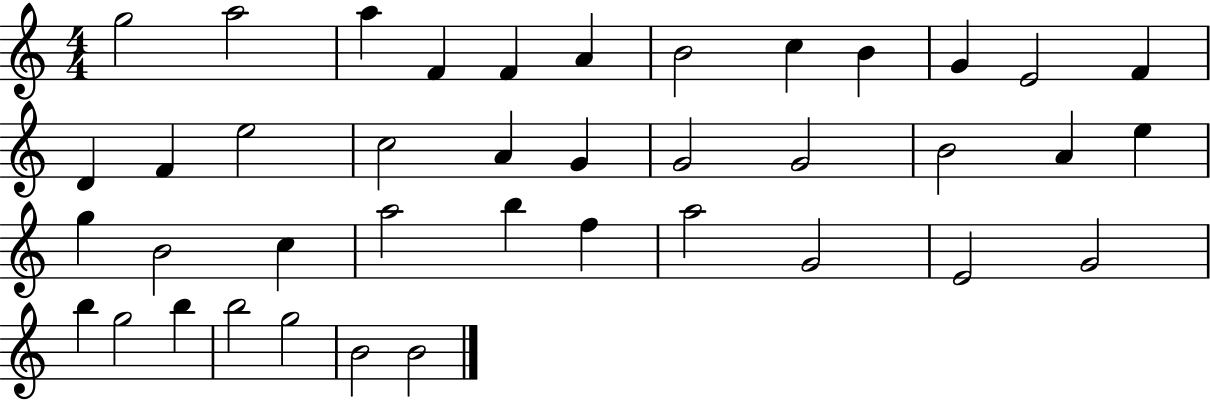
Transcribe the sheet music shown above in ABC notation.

X:1
T:
M:4/4
L:1/8
K:C
g4 a4 | a2 F2 F2 A2 | B4 c2 B2 | G2 E4 F2 |
D2 F2 e4 | c4 A2 G2 | G4 G4 | B4 A2 e2 |
g2 B4 c2 | a4 b2 f2 | a4 G4 | E4 G4 |
b2 g4 b2 | b4 g4 | B4 B4 |]